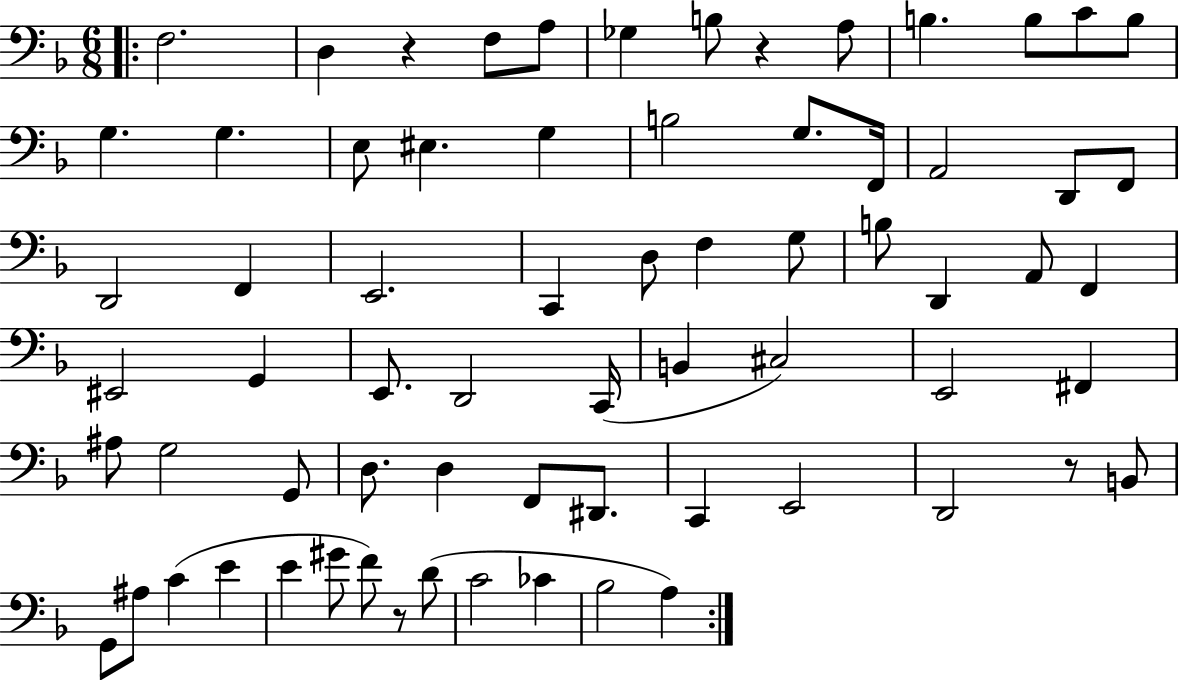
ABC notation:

X:1
T:
M:6/8
L:1/8
K:F clef=bass
|: F,6 | D,2 z2 F, A, | _G,2 =B, z2 A, | =B,3 =B, C =B, |
G,3 G,3 | E, ^E,3 G,2 | =B,4 G,3/2 F,,/2 | A,,4 D,, F,, |
D,,4 F,,2 | E,,6 | C,,2 D, F,2 G, | =B, D,,2 A,, F,,2 |
^E,,4 G,,2 | E,,3/2 D,,4 (C,,/2 | =B,,2 ^C,4) | E,,4 ^F,,2 |
^A, G,4 G,, | D,3/2 D,2 F,, ^D,,3/2 | C,,2 E,,4 | D,,4 z =B,, |
G,, ^A, (C2 E2 | E2 ^G F) z (D | C4 _C2 | B,4 A,2) :|